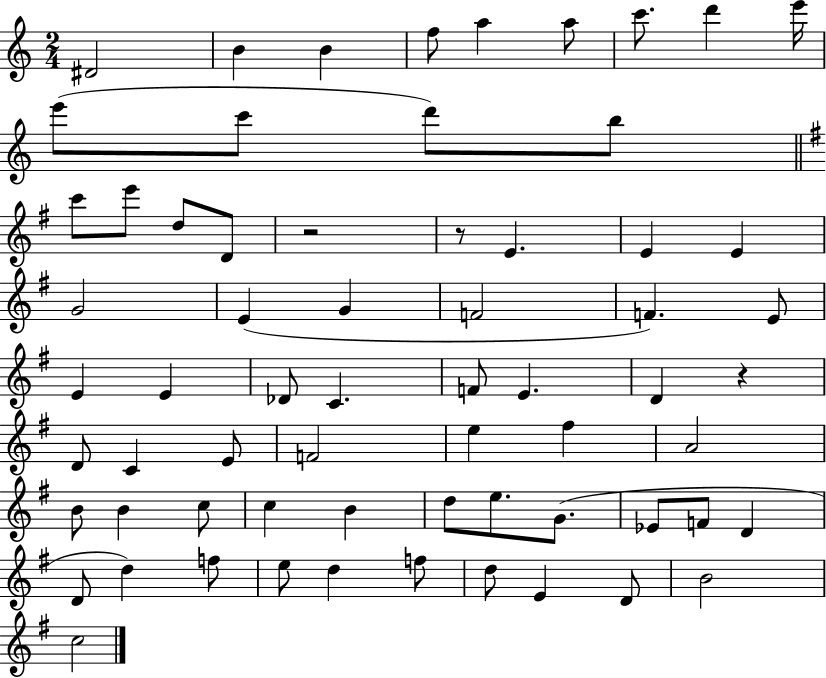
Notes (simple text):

D#4/h B4/q B4/q F5/e A5/q A5/e C6/e. D6/q E6/s E6/e C6/e D6/e B5/e C6/e E6/e D5/e D4/e R/h R/e E4/q. E4/q E4/q G4/h E4/q G4/q F4/h F4/q. E4/e E4/q E4/q Db4/e C4/q. F4/e E4/q. D4/q R/q D4/e C4/q E4/e F4/h E5/q F#5/q A4/h B4/e B4/q C5/e C5/q B4/q D5/e E5/e. G4/e. Eb4/e F4/e D4/q D4/e D5/q F5/e E5/e D5/q F5/e D5/e E4/q D4/e B4/h C5/h